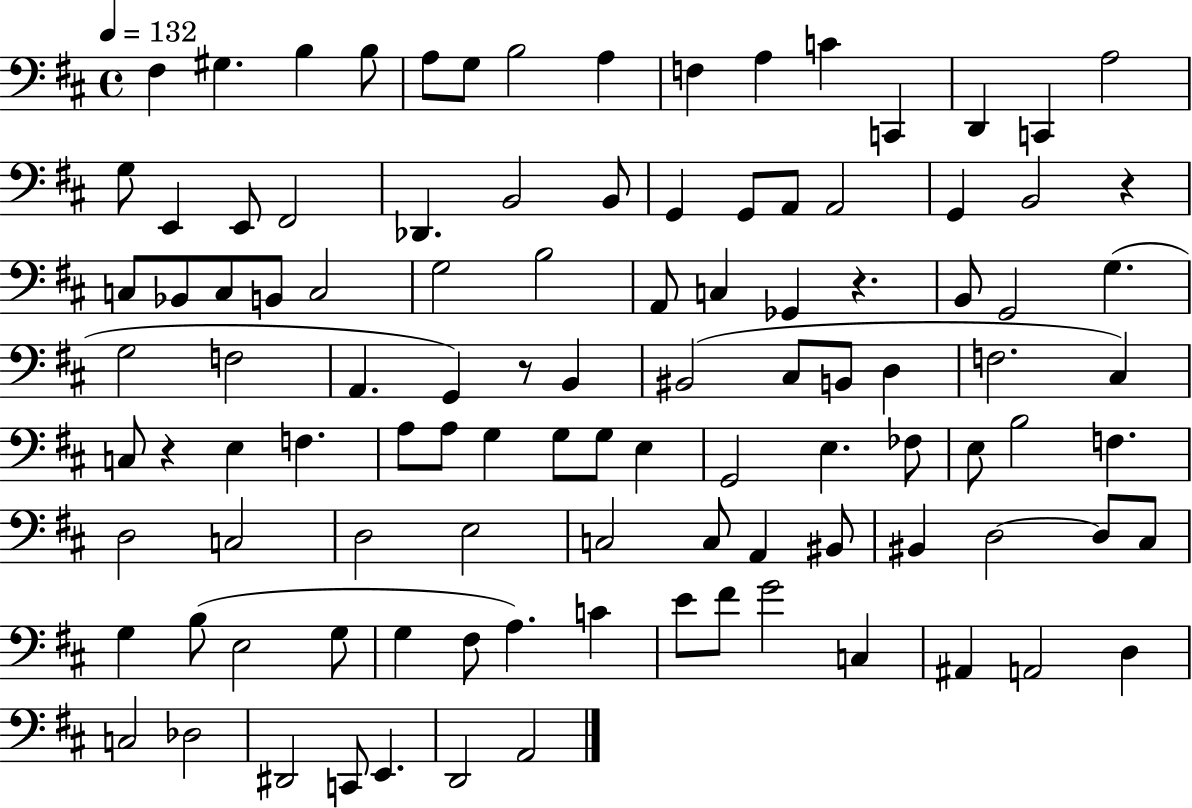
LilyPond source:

{
  \clef bass
  \time 4/4
  \defaultTimeSignature
  \key d \major
  \tempo 4 = 132
  fis4 gis4. b4 b8 | a8 g8 b2 a4 | f4 a4 c'4 c,4 | d,4 c,4 a2 | \break g8 e,4 e,8 fis,2 | des,4. b,2 b,8 | g,4 g,8 a,8 a,2 | g,4 b,2 r4 | \break c8 bes,8 c8 b,8 c2 | g2 b2 | a,8 c4 ges,4 r4. | b,8 g,2 g4.( | \break g2 f2 | a,4. g,4) r8 b,4 | bis,2( cis8 b,8 d4 | f2. cis4) | \break c8 r4 e4 f4. | a8 a8 g4 g8 g8 e4 | g,2 e4. fes8 | e8 b2 f4. | \break d2 c2 | d2 e2 | c2 c8 a,4 bis,8 | bis,4 d2~ d8 cis8 | \break g4 b8( e2 g8 | g4 fis8 a4.) c'4 | e'8 fis'8 g'2 c4 | ais,4 a,2 d4 | \break c2 des2 | dis,2 c,8 e,4. | d,2 a,2 | \bar "|."
}